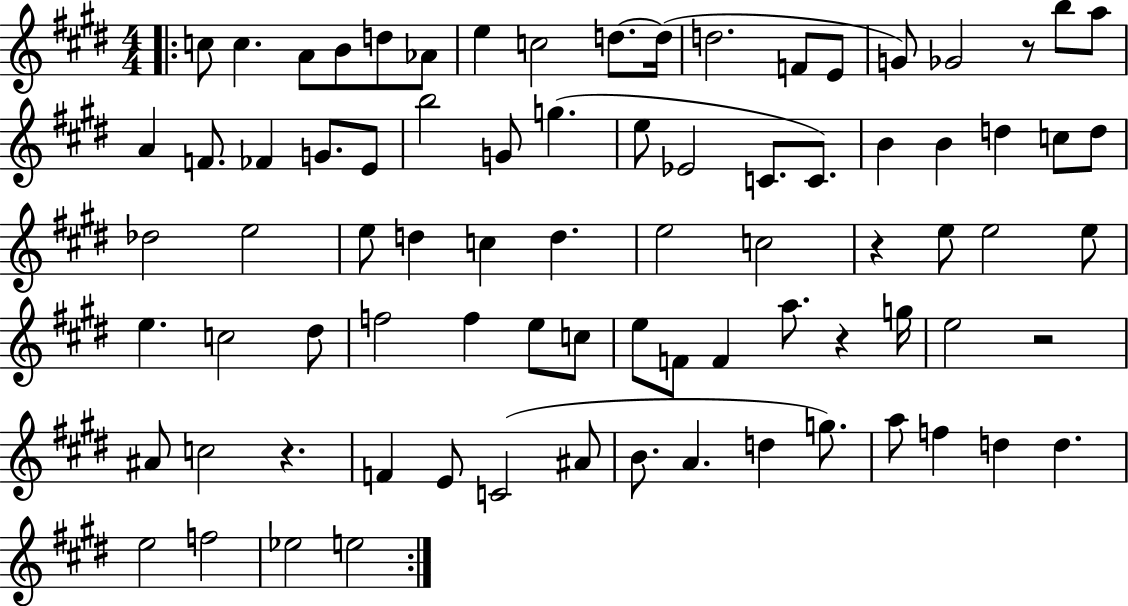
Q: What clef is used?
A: treble